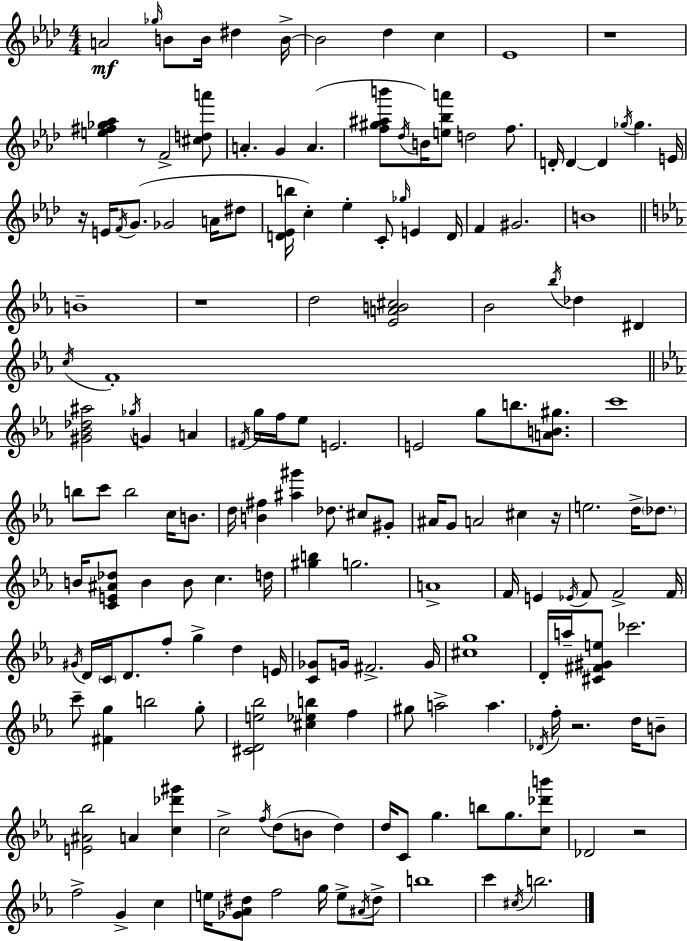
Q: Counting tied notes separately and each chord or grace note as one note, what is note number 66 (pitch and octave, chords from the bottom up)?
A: [A4,B4,G#5]